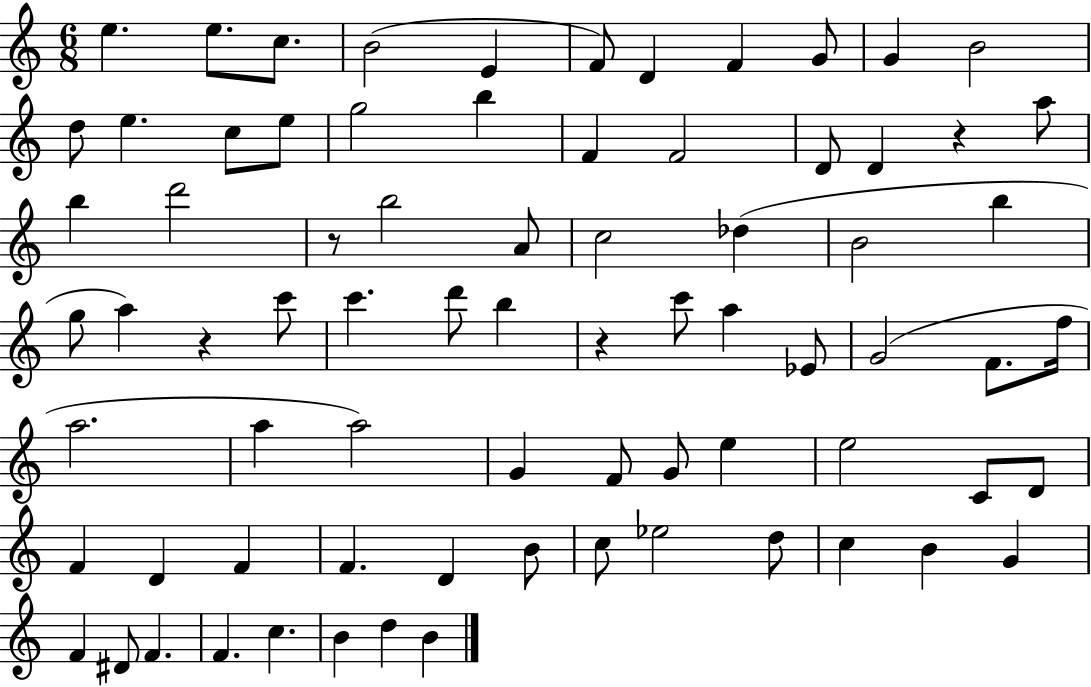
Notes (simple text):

E5/q. E5/e. C5/e. B4/h E4/q F4/e D4/q F4/q G4/e G4/q B4/h D5/e E5/q. C5/e E5/e G5/h B5/q F4/q F4/h D4/e D4/q R/q A5/e B5/q D6/h R/e B5/h A4/e C5/h Db5/q B4/h B5/q G5/e A5/q R/q C6/e C6/q. D6/e B5/q R/q C6/e A5/q Eb4/e G4/h F4/e. F5/s A5/h. A5/q A5/h G4/q F4/e G4/e E5/q E5/h C4/e D4/e F4/q D4/q F4/q F4/q. D4/q B4/e C5/e Eb5/h D5/e C5/q B4/q G4/q F4/q D#4/e F4/q. F4/q. C5/q. B4/q D5/q B4/q